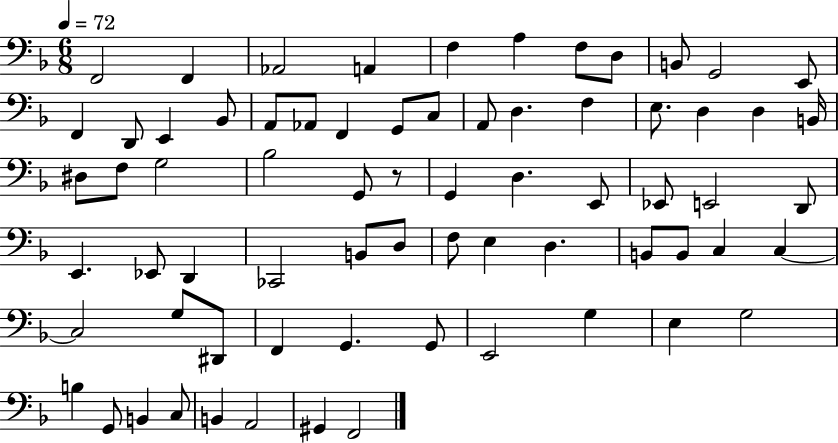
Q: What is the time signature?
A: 6/8